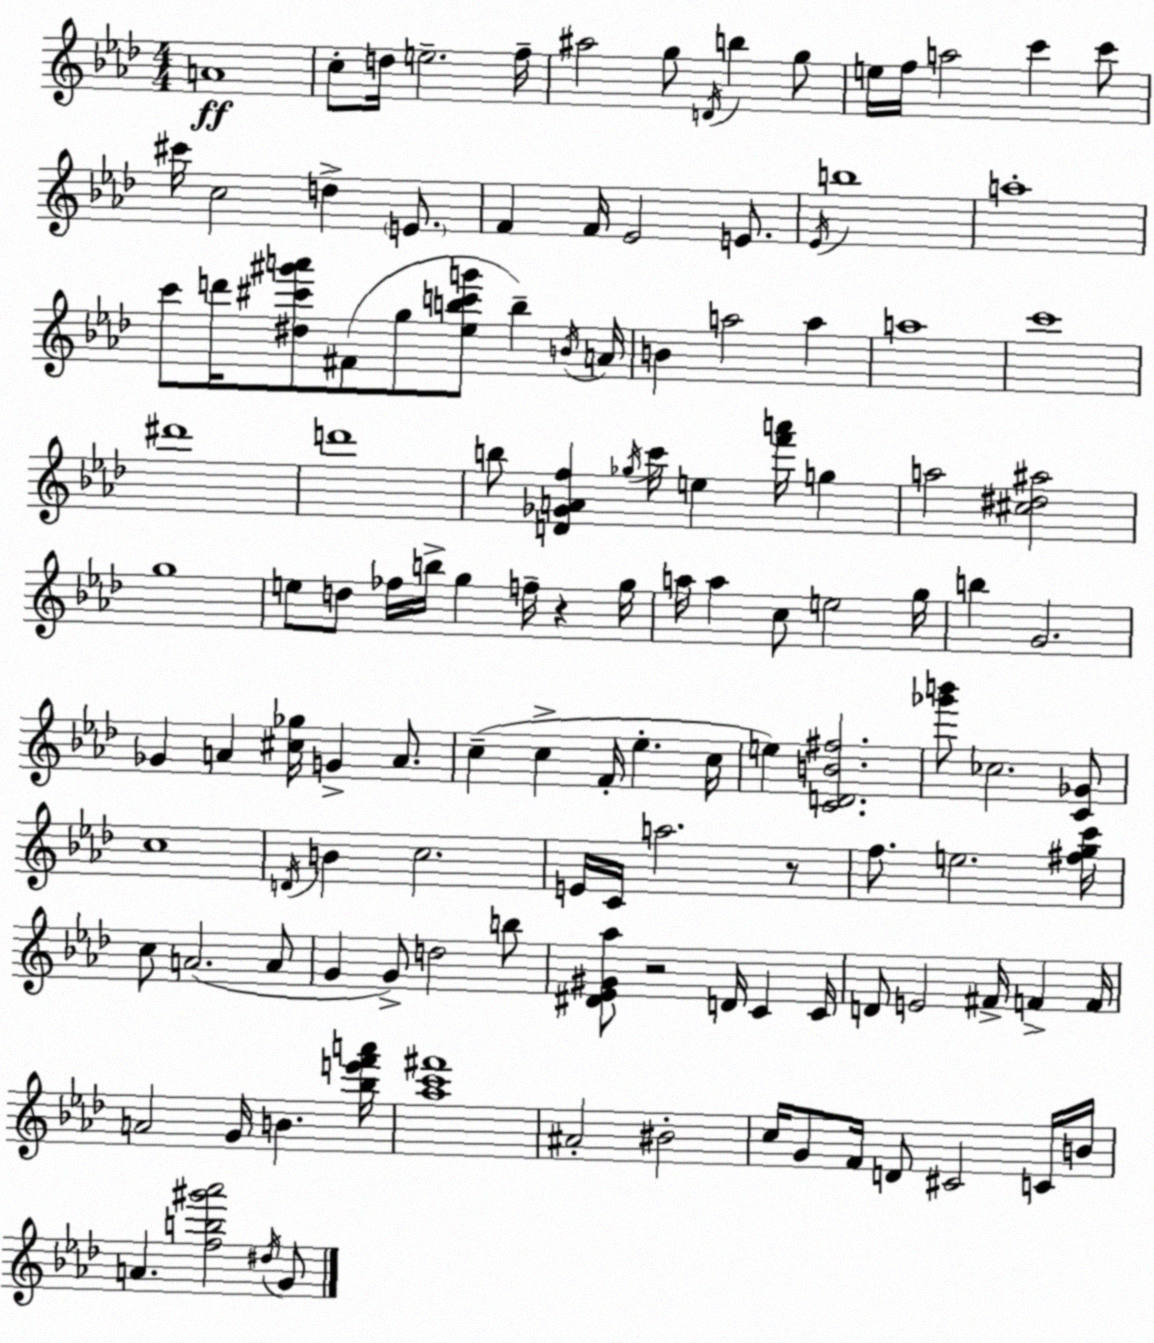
X:1
T:
M:4/4
L:1/8
K:Fm
!ff!=A8 | .c =d/2 !tenuto!=e6 !tenuto!f/2 | ^a4 g {/=D/2} =b2 g | =e/2 f/2 =a4 c'2 c' |
^c'/2 =c4 !accent!=d2 =E3/2 | F2 F/2 E4 =E3/2 | {/E/2} =b8 | .=a8 |
c' =d'/2 [^d^c'^g'=a'] (^F =g [e=b=c'=g'] !tenuto!=b2) {/=B/2} =A/2 | =B2 =a4 =a2 | =a8 | c'8 |
^d'8 | =d'8 | =b [=D_G=Af]2 {/_g/2} c'/2 =e2 [f'=a']/2 =g2 | =a4 [^c^d^a]4 |
g8 | =e =d _f/2 !accent!=b/2 g2 !tenuto!=f/2 z2 g/2 | =a/2 =a2 c =e4 g/2 | =b2 G6 |
_G2 =A2 [^c_g]/2 !accent!=G2 =A3/2 | (!tenuto!c2 !accent!c2 .F/2 .e3 c/2 | =e2) [C=D=B^f]6 | [_g'=b'] _c6 [=C_G] |
c8 | {/=D/2} =B2 c6 | =E/2 C/2 =a6 z | f3/2 =e6 [^fgc']/2 |
c (=A6 =A | G2 !accent!G) =d4 =b | [^DE^Ga] z4 =D/2 C2 C/2 | =D =E4 !accent!^F/2 !accent!=F2 =F/2 |
=A4 G/2 =B3 [_b=e'f'=a']/2 | [ac'^f']8 | .^A4 .^B4 | c/2 G F/2 =D ^C4 =C/2 =B/2 |
=A3 [f=b^g'_a']4 {/^d/2} =G |]